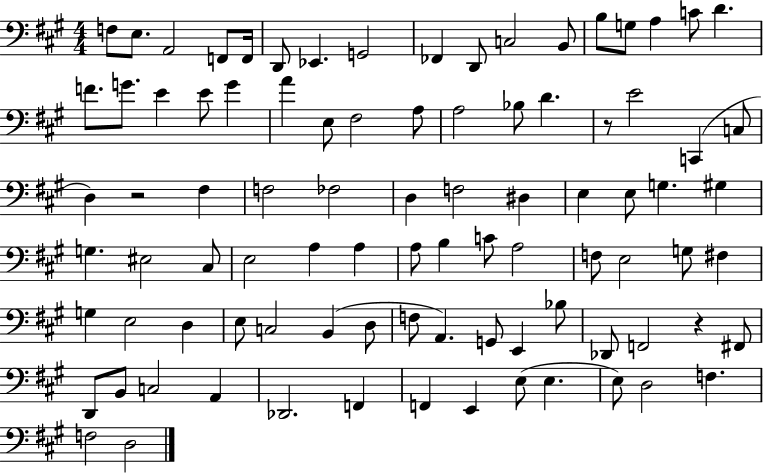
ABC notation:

X:1
T:
M:4/4
L:1/8
K:A clef=bass
=F, E,3/2 A,,4 =F,, =F,,/2 | D,, _E,,3 =G,,4 | _F,,2 D,, =C,4 B,, | B, =G, A,2 =C D3 |
=F3/2 =G3/2 E2 E =G2 | A2 E, F,4 A, | A,4 _B, D3 | z E4 (=C,,2 =C, |
D,2) z4 F,2 | =F,4 _F,4 | D,2 =F,4 ^D,2 | E,2 E, =G,3 ^G,2 |
=G,3 ^E,4 C, | E,4 A,2 A,2 | A, B,2 =C A,4 | =F, E,4 =G, ^F,2 |
=G,2 E,4 D,2 | E, =C,4 (B,,2 D, | =F, A,,3) =G,, E,,2 _B, | _D,, =F,,4 z2 ^F,, |
D,, B,, =C,4 A,,2 | _D,,6 =F,,2 | =F,,2 E,,2 (E, E,3 | E,) D,4 =F,3 |
=F,4 D,4 |]